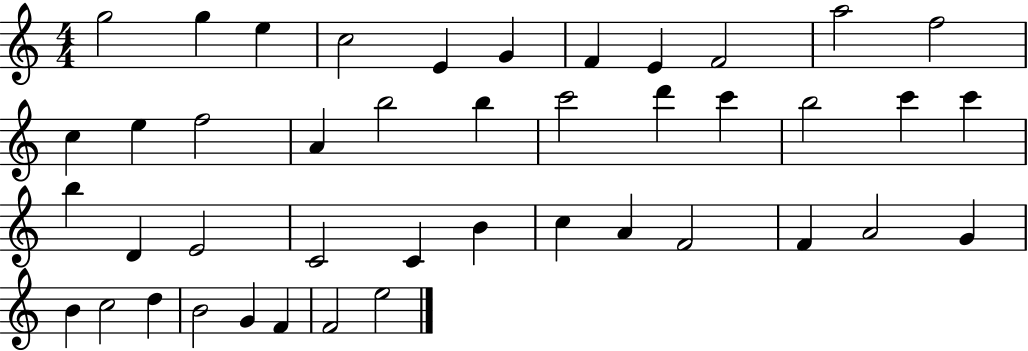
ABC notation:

X:1
T:
M:4/4
L:1/8
K:C
g4 g2 e2 | c4 E2 G2 | F2 E2 F4 | a4 f4 |
c2 e2 f4 | A2 b4 b2 | c'4 d'2 c'2 | b4 c'2 c'2 |
b2 D2 E4 | C4 C2 B2 | c2 A2 F4 | F2 A4 G2 |
B2 c4 d2 | B4 G2 F2 | F4 e4 |]